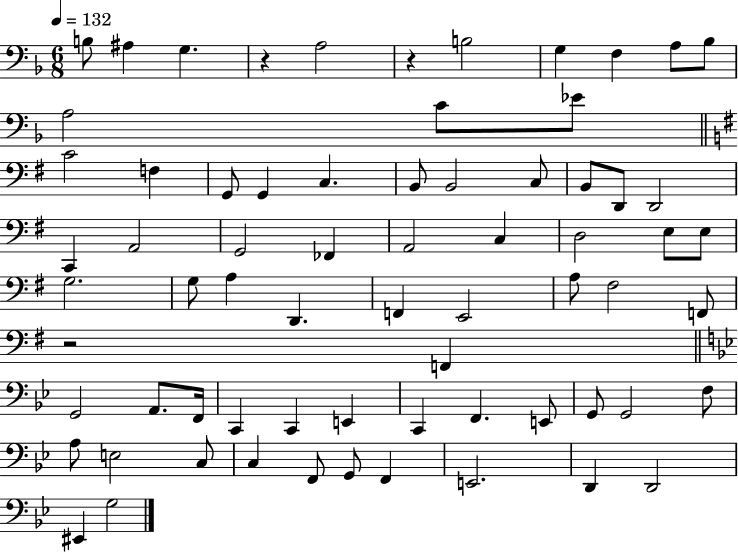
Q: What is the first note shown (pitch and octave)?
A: B3